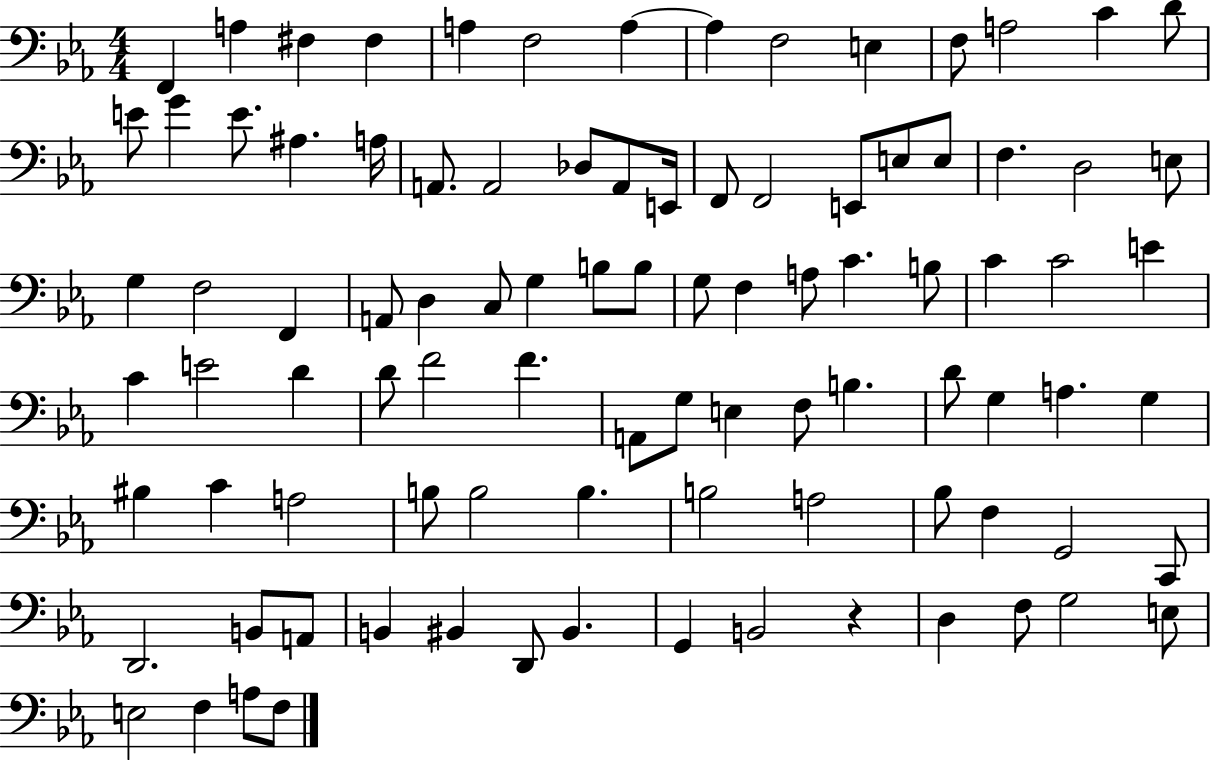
F2/q A3/q F#3/q F#3/q A3/q F3/h A3/q A3/q F3/h E3/q F3/e A3/h C4/q D4/e E4/e G4/q E4/e. A#3/q. A3/s A2/e. A2/h Db3/e A2/e E2/s F2/e F2/h E2/e E3/e E3/e F3/q. D3/h E3/e G3/q F3/h F2/q A2/e D3/q C3/e G3/q B3/e B3/e G3/e F3/q A3/e C4/q. B3/e C4/q C4/h E4/q C4/q E4/h D4/q D4/e F4/h F4/q. A2/e G3/e E3/q F3/e B3/q. D4/e G3/q A3/q. G3/q B#3/q C4/q A3/h B3/e B3/h B3/q. B3/h A3/h Bb3/e F3/q G2/h C2/e D2/h. B2/e A2/e B2/q B#2/q D2/e B#2/q. G2/q B2/h R/q D3/q F3/e G3/h E3/e E3/h F3/q A3/e F3/e